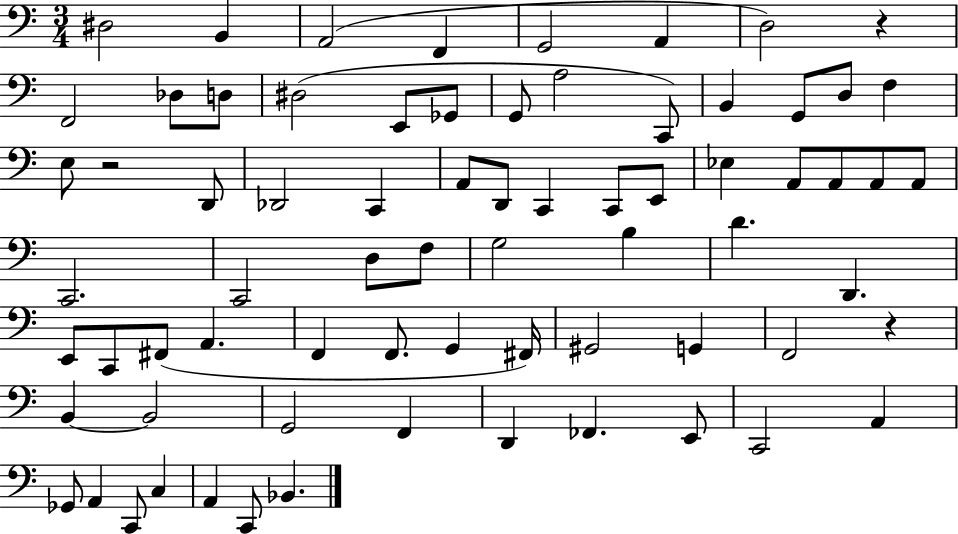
D#3/h B2/q A2/h F2/q G2/h A2/q D3/h R/q F2/h Db3/e D3/e D#3/h E2/e Gb2/e G2/e A3/h C2/e B2/q G2/e D3/e F3/q E3/e R/h D2/e Db2/h C2/q A2/e D2/e C2/q C2/e E2/e Eb3/q A2/e A2/e A2/e A2/e C2/h. C2/h D3/e F3/e G3/h B3/q D4/q. D2/q. E2/e C2/e F#2/e A2/q. F2/q F2/e. G2/q F#2/s G#2/h G2/q F2/h R/q B2/q B2/h G2/h F2/q D2/q Fb2/q. E2/e C2/h A2/q Gb2/e A2/q C2/e C3/q A2/q C2/e Bb2/q.